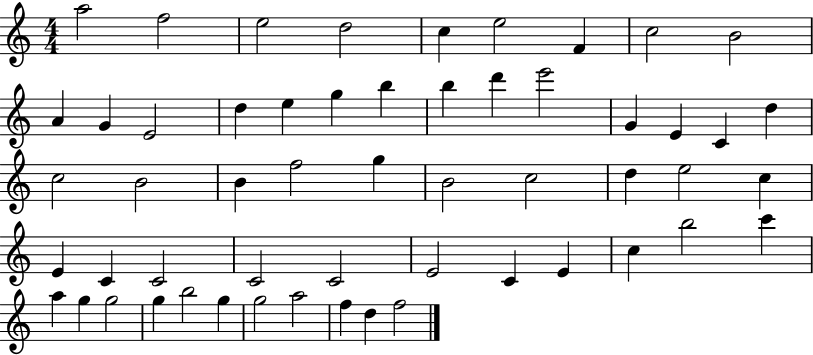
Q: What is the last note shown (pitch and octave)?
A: F5